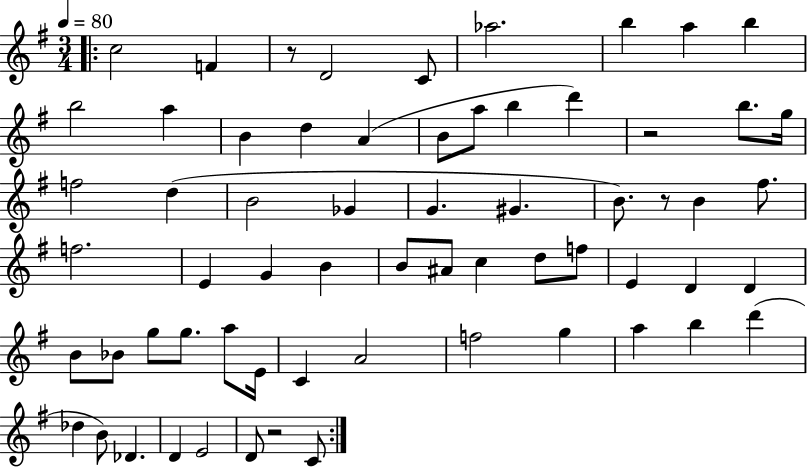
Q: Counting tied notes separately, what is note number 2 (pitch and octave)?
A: F4